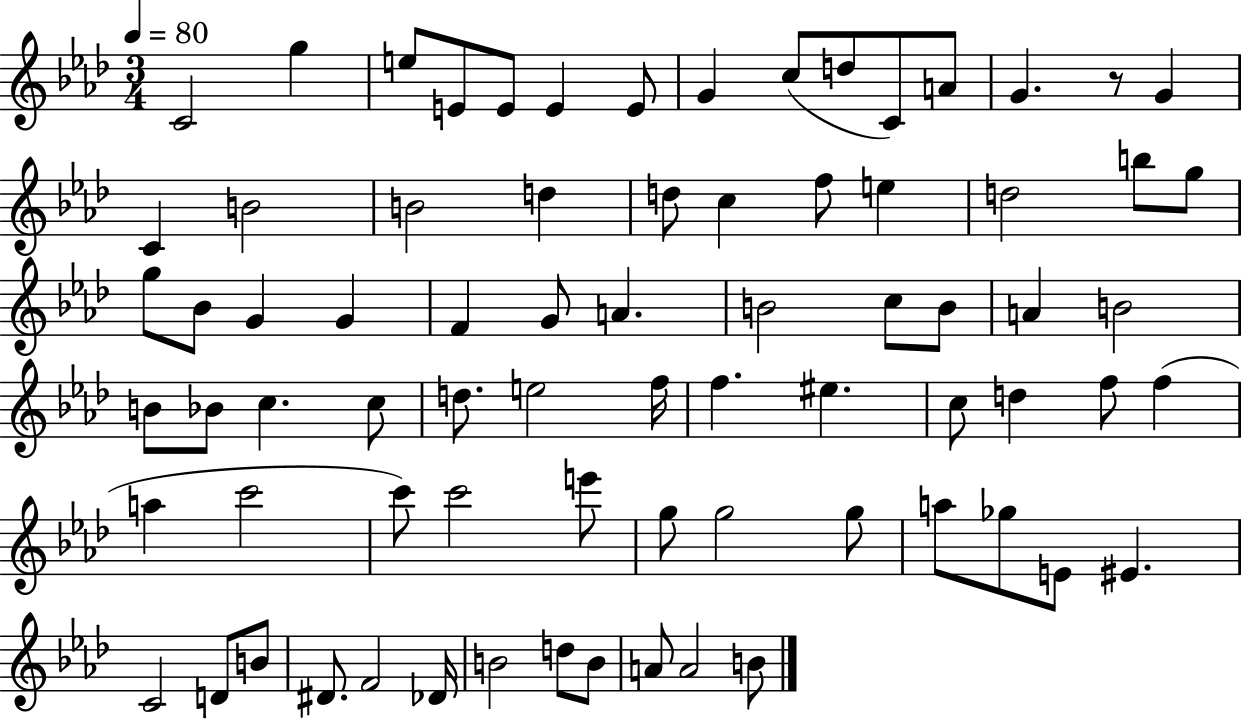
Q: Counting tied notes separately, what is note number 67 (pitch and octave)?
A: F4